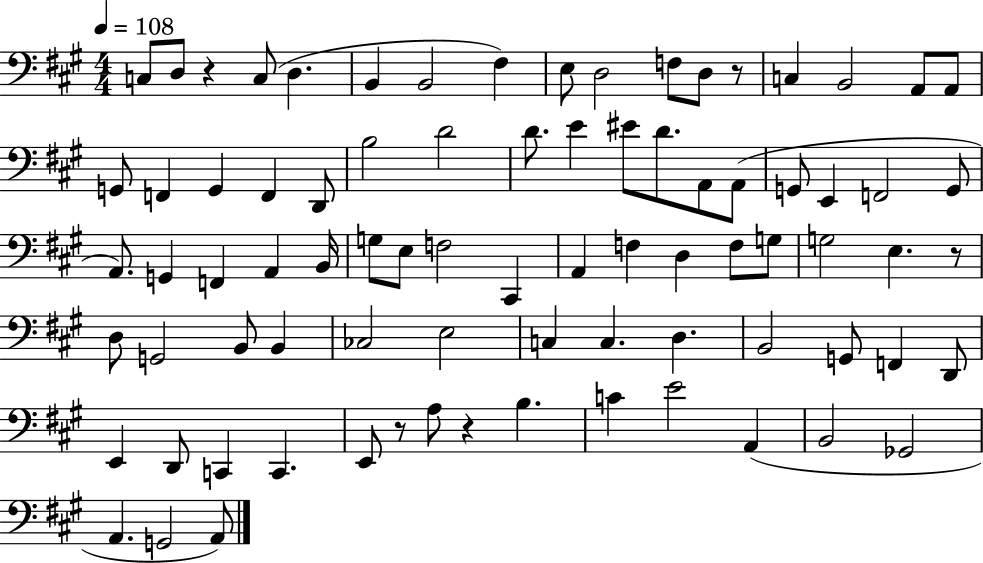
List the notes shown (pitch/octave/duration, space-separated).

C3/e D3/e R/q C3/e D3/q. B2/q B2/h F#3/q E3/e D3/h F3/e D3/e R/e C3/q B2/h A2/e A2/e G2/e F2/q G2/q F2/q D2/e B3/h D4/h D4/e. E4/q E#4/e D4/e. A2/e A2/e G2/e E2/q F2/h G2/e A2/e. G2/q F2/q A2/q B2/s G3/e E3/e F3/h C#2/q A2/q F3/q D3/q F3/e G3/e G3/h E3/q. R/e D3/e G2/h B2/e B2/q Cb3/h E3/h C3/q C3/q. D3/q. B2/h G2/e F2/q D2/e E2/q D2/e C2/q C2/q. E2/e R/e A3/e R/q B3/q. C4/q E4/h A2/q B2/h Gb2/h A2/q. G2/h A2/e